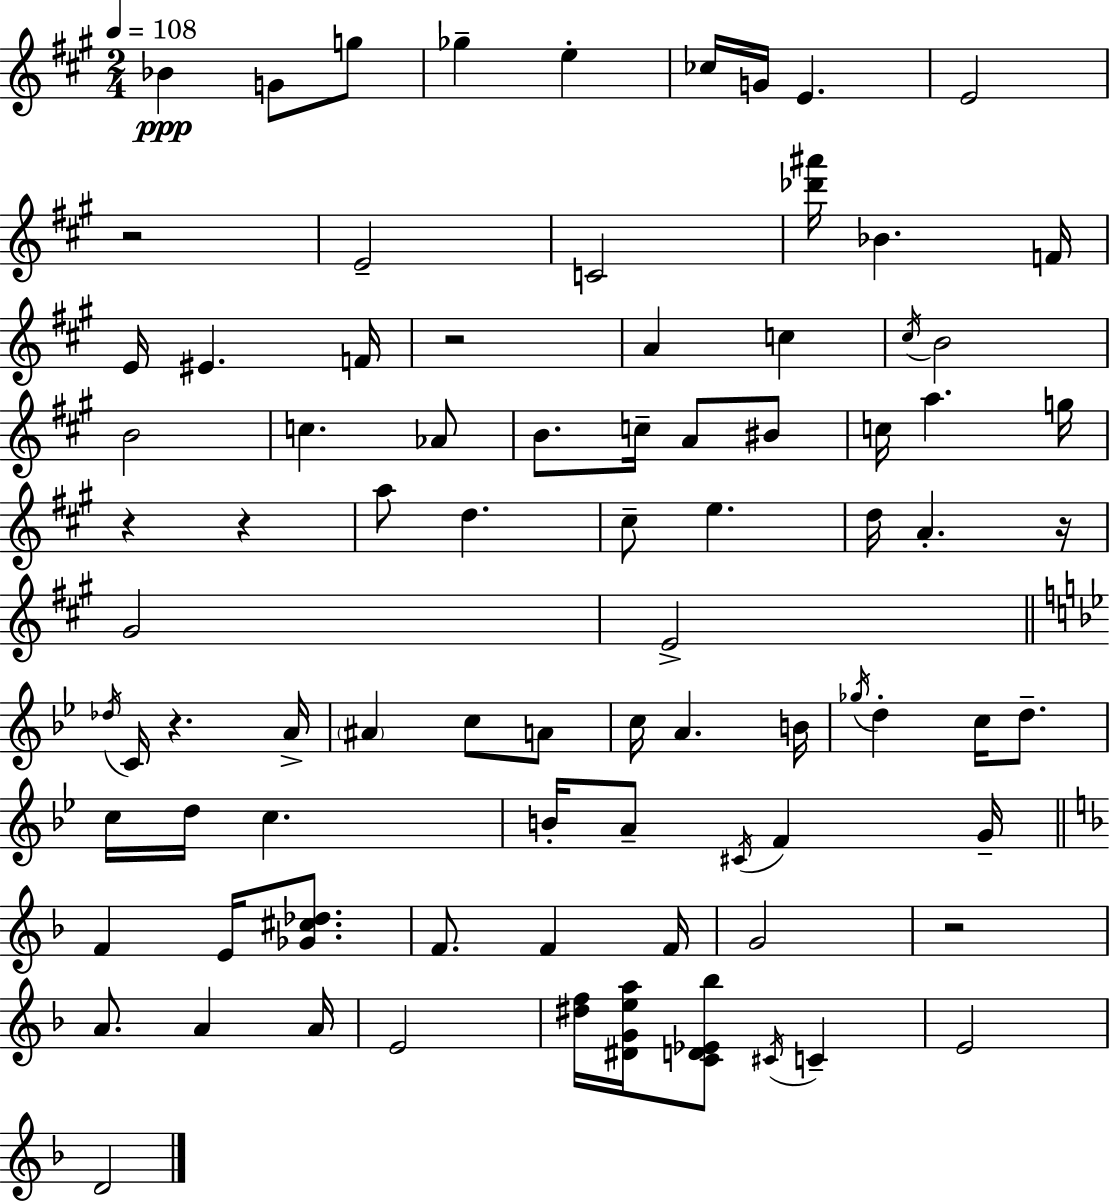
Bb4/q G4/e G5/e Gb5/q E5/q Cb5/s G4/s E4/q. E4/h R/h E4/h C4/h [Db6,A#6]/s Bb4/q. F4/s E4/s E#4/q. F4/s R/h A4/q C5/q {C#5/s} B4/h B4/h C5/q. Ab4/e B4/e. C5/s A4/e B#4/e C5/s A5/q. G5/s R/q R/q A5/e D5/q. C#5/e E5/q. D5/s A4/q. R/s G#4/h E4/h {Db5/s} C4/s R/q. A4/s A#4/q C5/e A4/e C5/s A4/q. B4/s {Gb5/s} D5/q C5/s D5/e. C5/s D5/s C5/q. B4/s A4/e {C#4/s} F4/q G4/s F4/q E4/s [Gb4,C#5,Db5]/e. F4/e. F4/q F4/s G4/h R/h A4/e. A4/q A4/s E4/h [D#5,F5]/s [D#4,G4,E5,A5]/s [C4,D4,Eb4,Bb5]/e {C#4/s} C4/q E4/h D4/h